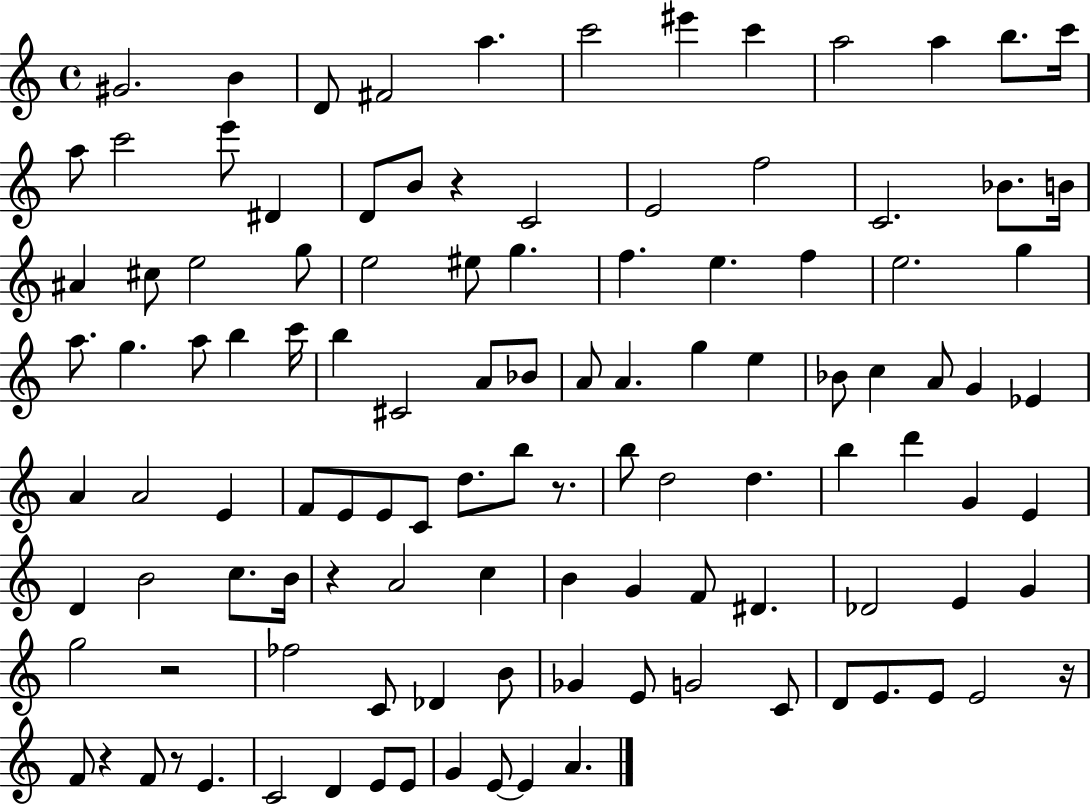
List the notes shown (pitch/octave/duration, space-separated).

G#4/h. B4/q D4/e F#4/h A5/q. C6/h E#6/q C6/q A5/h A5/q B5/e. C6/s A5/e C6/h E6/e D#4/q D4/e B4/e R/q C4/h E4/h F5/h C4/h. Bb4/e. B4/s A#4/q C#5/e E5/h G5/e E5/h E#5/e G5/q. F5/q. E5/q. F5/q E5/h. G5/q A5/e. G5/q. A5/e B5/q C6/s B5/q C#4/h A4/e Bb4/e A4/e A4/q. G5/q E5/q Bb4/e C5/q A4/e G4/q Eb4/q A4/q A4/h E4/q F4/e E4/e E4/e C4/e D5/e. B5/e R/e. B5/e D5/h D5/q. B5/q D6/q G4/q E4/q D4/q B4/h C5/e. B4/s R/q A4/h C5/q B4/q G4/q F4/e D#4/q. Db4/h E4/q G4/q G5/h R/h Fb5/h C4/e Db4/q B4/e Gb4/q E4/e G4/h C4/e D4/e E4/e. E4/e E4/h R/s F4/e R/q F4/e R/e E4/q. C4/h D4/q E4/e E4/e G4/q E4/e E4/q A4/q.